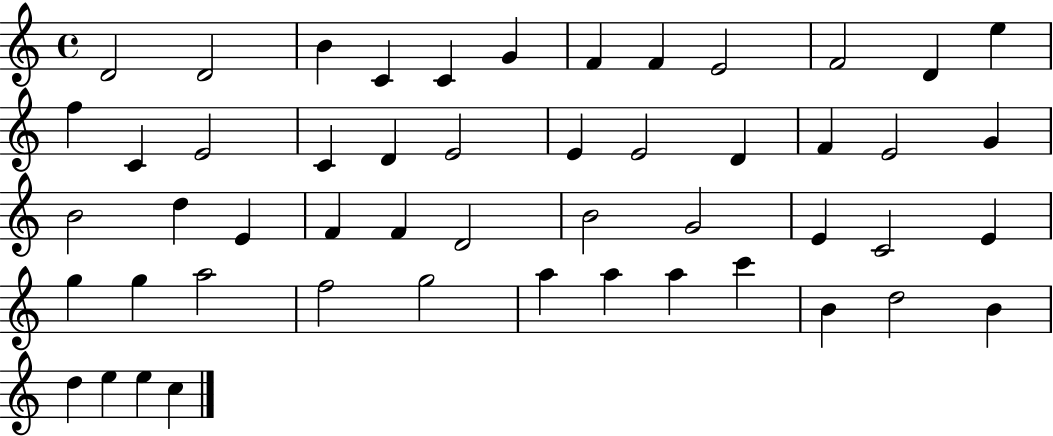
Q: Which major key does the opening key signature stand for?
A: C major